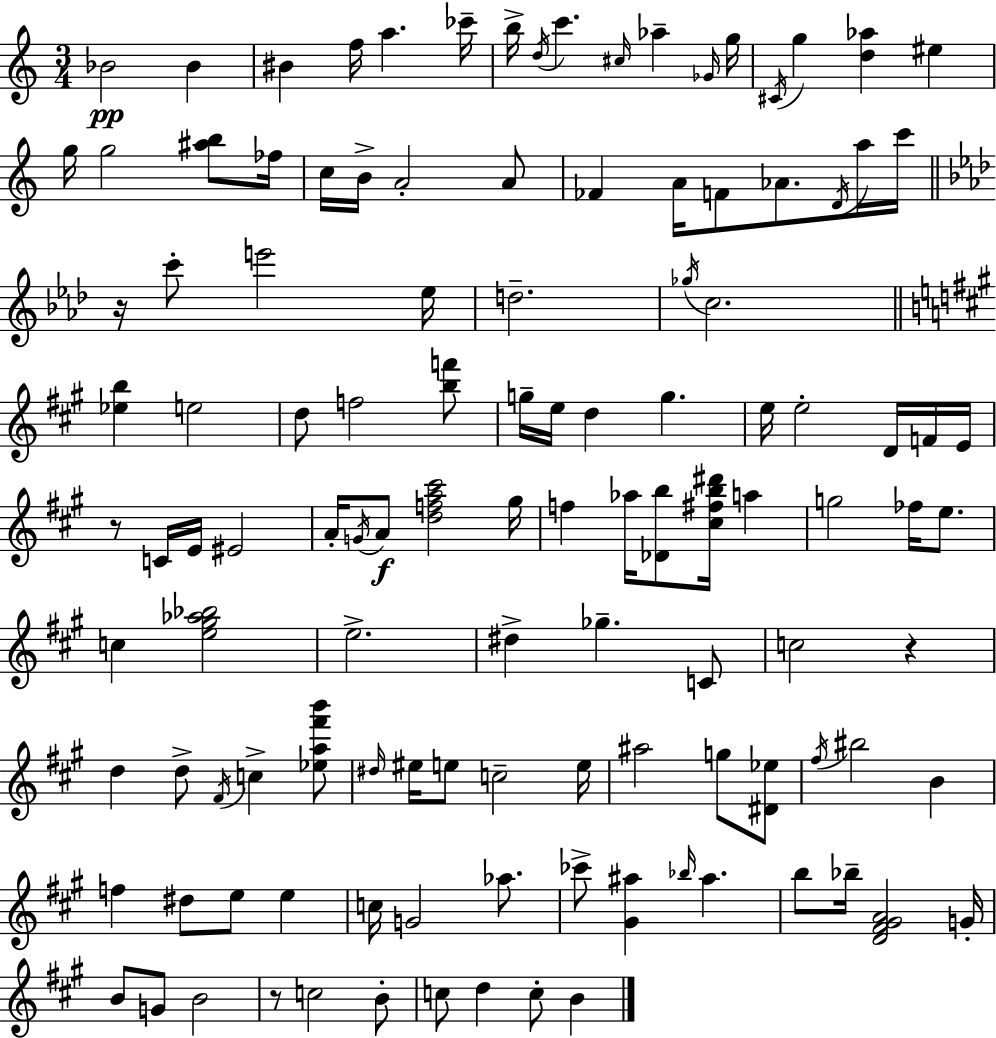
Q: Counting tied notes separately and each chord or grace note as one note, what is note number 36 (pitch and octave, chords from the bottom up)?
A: D5